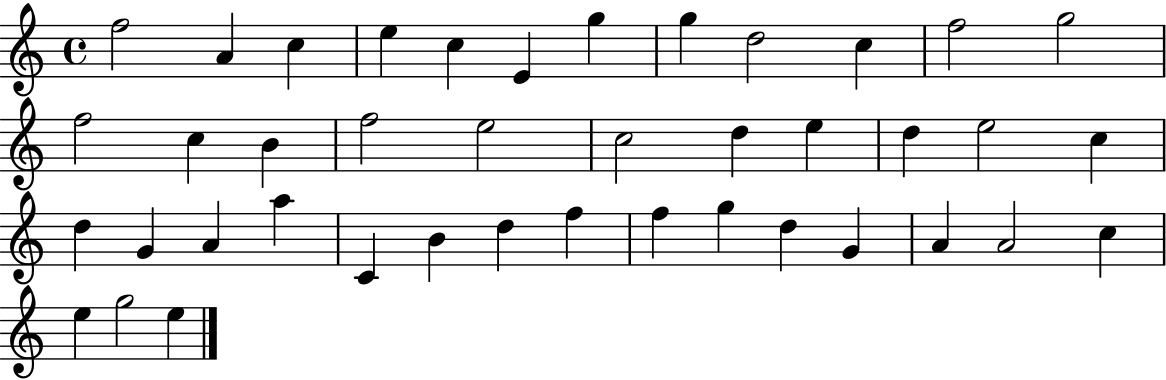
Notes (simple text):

F5/h A4/q C5/q E5/q C5/q E4/q G5/q G5/q D5/h C5/q F5/h G5/h F5/h C5/q B4/q F5/h E5/h C5/h D5/q E5/q D5/q E5/h C5/q D5/q G4/q A4/q A5/q C4/q B4/q D5/q F5/q F5/q G5/q D5/q G4/q A4/q A4/h C5/q E5/q G5/h E5/q